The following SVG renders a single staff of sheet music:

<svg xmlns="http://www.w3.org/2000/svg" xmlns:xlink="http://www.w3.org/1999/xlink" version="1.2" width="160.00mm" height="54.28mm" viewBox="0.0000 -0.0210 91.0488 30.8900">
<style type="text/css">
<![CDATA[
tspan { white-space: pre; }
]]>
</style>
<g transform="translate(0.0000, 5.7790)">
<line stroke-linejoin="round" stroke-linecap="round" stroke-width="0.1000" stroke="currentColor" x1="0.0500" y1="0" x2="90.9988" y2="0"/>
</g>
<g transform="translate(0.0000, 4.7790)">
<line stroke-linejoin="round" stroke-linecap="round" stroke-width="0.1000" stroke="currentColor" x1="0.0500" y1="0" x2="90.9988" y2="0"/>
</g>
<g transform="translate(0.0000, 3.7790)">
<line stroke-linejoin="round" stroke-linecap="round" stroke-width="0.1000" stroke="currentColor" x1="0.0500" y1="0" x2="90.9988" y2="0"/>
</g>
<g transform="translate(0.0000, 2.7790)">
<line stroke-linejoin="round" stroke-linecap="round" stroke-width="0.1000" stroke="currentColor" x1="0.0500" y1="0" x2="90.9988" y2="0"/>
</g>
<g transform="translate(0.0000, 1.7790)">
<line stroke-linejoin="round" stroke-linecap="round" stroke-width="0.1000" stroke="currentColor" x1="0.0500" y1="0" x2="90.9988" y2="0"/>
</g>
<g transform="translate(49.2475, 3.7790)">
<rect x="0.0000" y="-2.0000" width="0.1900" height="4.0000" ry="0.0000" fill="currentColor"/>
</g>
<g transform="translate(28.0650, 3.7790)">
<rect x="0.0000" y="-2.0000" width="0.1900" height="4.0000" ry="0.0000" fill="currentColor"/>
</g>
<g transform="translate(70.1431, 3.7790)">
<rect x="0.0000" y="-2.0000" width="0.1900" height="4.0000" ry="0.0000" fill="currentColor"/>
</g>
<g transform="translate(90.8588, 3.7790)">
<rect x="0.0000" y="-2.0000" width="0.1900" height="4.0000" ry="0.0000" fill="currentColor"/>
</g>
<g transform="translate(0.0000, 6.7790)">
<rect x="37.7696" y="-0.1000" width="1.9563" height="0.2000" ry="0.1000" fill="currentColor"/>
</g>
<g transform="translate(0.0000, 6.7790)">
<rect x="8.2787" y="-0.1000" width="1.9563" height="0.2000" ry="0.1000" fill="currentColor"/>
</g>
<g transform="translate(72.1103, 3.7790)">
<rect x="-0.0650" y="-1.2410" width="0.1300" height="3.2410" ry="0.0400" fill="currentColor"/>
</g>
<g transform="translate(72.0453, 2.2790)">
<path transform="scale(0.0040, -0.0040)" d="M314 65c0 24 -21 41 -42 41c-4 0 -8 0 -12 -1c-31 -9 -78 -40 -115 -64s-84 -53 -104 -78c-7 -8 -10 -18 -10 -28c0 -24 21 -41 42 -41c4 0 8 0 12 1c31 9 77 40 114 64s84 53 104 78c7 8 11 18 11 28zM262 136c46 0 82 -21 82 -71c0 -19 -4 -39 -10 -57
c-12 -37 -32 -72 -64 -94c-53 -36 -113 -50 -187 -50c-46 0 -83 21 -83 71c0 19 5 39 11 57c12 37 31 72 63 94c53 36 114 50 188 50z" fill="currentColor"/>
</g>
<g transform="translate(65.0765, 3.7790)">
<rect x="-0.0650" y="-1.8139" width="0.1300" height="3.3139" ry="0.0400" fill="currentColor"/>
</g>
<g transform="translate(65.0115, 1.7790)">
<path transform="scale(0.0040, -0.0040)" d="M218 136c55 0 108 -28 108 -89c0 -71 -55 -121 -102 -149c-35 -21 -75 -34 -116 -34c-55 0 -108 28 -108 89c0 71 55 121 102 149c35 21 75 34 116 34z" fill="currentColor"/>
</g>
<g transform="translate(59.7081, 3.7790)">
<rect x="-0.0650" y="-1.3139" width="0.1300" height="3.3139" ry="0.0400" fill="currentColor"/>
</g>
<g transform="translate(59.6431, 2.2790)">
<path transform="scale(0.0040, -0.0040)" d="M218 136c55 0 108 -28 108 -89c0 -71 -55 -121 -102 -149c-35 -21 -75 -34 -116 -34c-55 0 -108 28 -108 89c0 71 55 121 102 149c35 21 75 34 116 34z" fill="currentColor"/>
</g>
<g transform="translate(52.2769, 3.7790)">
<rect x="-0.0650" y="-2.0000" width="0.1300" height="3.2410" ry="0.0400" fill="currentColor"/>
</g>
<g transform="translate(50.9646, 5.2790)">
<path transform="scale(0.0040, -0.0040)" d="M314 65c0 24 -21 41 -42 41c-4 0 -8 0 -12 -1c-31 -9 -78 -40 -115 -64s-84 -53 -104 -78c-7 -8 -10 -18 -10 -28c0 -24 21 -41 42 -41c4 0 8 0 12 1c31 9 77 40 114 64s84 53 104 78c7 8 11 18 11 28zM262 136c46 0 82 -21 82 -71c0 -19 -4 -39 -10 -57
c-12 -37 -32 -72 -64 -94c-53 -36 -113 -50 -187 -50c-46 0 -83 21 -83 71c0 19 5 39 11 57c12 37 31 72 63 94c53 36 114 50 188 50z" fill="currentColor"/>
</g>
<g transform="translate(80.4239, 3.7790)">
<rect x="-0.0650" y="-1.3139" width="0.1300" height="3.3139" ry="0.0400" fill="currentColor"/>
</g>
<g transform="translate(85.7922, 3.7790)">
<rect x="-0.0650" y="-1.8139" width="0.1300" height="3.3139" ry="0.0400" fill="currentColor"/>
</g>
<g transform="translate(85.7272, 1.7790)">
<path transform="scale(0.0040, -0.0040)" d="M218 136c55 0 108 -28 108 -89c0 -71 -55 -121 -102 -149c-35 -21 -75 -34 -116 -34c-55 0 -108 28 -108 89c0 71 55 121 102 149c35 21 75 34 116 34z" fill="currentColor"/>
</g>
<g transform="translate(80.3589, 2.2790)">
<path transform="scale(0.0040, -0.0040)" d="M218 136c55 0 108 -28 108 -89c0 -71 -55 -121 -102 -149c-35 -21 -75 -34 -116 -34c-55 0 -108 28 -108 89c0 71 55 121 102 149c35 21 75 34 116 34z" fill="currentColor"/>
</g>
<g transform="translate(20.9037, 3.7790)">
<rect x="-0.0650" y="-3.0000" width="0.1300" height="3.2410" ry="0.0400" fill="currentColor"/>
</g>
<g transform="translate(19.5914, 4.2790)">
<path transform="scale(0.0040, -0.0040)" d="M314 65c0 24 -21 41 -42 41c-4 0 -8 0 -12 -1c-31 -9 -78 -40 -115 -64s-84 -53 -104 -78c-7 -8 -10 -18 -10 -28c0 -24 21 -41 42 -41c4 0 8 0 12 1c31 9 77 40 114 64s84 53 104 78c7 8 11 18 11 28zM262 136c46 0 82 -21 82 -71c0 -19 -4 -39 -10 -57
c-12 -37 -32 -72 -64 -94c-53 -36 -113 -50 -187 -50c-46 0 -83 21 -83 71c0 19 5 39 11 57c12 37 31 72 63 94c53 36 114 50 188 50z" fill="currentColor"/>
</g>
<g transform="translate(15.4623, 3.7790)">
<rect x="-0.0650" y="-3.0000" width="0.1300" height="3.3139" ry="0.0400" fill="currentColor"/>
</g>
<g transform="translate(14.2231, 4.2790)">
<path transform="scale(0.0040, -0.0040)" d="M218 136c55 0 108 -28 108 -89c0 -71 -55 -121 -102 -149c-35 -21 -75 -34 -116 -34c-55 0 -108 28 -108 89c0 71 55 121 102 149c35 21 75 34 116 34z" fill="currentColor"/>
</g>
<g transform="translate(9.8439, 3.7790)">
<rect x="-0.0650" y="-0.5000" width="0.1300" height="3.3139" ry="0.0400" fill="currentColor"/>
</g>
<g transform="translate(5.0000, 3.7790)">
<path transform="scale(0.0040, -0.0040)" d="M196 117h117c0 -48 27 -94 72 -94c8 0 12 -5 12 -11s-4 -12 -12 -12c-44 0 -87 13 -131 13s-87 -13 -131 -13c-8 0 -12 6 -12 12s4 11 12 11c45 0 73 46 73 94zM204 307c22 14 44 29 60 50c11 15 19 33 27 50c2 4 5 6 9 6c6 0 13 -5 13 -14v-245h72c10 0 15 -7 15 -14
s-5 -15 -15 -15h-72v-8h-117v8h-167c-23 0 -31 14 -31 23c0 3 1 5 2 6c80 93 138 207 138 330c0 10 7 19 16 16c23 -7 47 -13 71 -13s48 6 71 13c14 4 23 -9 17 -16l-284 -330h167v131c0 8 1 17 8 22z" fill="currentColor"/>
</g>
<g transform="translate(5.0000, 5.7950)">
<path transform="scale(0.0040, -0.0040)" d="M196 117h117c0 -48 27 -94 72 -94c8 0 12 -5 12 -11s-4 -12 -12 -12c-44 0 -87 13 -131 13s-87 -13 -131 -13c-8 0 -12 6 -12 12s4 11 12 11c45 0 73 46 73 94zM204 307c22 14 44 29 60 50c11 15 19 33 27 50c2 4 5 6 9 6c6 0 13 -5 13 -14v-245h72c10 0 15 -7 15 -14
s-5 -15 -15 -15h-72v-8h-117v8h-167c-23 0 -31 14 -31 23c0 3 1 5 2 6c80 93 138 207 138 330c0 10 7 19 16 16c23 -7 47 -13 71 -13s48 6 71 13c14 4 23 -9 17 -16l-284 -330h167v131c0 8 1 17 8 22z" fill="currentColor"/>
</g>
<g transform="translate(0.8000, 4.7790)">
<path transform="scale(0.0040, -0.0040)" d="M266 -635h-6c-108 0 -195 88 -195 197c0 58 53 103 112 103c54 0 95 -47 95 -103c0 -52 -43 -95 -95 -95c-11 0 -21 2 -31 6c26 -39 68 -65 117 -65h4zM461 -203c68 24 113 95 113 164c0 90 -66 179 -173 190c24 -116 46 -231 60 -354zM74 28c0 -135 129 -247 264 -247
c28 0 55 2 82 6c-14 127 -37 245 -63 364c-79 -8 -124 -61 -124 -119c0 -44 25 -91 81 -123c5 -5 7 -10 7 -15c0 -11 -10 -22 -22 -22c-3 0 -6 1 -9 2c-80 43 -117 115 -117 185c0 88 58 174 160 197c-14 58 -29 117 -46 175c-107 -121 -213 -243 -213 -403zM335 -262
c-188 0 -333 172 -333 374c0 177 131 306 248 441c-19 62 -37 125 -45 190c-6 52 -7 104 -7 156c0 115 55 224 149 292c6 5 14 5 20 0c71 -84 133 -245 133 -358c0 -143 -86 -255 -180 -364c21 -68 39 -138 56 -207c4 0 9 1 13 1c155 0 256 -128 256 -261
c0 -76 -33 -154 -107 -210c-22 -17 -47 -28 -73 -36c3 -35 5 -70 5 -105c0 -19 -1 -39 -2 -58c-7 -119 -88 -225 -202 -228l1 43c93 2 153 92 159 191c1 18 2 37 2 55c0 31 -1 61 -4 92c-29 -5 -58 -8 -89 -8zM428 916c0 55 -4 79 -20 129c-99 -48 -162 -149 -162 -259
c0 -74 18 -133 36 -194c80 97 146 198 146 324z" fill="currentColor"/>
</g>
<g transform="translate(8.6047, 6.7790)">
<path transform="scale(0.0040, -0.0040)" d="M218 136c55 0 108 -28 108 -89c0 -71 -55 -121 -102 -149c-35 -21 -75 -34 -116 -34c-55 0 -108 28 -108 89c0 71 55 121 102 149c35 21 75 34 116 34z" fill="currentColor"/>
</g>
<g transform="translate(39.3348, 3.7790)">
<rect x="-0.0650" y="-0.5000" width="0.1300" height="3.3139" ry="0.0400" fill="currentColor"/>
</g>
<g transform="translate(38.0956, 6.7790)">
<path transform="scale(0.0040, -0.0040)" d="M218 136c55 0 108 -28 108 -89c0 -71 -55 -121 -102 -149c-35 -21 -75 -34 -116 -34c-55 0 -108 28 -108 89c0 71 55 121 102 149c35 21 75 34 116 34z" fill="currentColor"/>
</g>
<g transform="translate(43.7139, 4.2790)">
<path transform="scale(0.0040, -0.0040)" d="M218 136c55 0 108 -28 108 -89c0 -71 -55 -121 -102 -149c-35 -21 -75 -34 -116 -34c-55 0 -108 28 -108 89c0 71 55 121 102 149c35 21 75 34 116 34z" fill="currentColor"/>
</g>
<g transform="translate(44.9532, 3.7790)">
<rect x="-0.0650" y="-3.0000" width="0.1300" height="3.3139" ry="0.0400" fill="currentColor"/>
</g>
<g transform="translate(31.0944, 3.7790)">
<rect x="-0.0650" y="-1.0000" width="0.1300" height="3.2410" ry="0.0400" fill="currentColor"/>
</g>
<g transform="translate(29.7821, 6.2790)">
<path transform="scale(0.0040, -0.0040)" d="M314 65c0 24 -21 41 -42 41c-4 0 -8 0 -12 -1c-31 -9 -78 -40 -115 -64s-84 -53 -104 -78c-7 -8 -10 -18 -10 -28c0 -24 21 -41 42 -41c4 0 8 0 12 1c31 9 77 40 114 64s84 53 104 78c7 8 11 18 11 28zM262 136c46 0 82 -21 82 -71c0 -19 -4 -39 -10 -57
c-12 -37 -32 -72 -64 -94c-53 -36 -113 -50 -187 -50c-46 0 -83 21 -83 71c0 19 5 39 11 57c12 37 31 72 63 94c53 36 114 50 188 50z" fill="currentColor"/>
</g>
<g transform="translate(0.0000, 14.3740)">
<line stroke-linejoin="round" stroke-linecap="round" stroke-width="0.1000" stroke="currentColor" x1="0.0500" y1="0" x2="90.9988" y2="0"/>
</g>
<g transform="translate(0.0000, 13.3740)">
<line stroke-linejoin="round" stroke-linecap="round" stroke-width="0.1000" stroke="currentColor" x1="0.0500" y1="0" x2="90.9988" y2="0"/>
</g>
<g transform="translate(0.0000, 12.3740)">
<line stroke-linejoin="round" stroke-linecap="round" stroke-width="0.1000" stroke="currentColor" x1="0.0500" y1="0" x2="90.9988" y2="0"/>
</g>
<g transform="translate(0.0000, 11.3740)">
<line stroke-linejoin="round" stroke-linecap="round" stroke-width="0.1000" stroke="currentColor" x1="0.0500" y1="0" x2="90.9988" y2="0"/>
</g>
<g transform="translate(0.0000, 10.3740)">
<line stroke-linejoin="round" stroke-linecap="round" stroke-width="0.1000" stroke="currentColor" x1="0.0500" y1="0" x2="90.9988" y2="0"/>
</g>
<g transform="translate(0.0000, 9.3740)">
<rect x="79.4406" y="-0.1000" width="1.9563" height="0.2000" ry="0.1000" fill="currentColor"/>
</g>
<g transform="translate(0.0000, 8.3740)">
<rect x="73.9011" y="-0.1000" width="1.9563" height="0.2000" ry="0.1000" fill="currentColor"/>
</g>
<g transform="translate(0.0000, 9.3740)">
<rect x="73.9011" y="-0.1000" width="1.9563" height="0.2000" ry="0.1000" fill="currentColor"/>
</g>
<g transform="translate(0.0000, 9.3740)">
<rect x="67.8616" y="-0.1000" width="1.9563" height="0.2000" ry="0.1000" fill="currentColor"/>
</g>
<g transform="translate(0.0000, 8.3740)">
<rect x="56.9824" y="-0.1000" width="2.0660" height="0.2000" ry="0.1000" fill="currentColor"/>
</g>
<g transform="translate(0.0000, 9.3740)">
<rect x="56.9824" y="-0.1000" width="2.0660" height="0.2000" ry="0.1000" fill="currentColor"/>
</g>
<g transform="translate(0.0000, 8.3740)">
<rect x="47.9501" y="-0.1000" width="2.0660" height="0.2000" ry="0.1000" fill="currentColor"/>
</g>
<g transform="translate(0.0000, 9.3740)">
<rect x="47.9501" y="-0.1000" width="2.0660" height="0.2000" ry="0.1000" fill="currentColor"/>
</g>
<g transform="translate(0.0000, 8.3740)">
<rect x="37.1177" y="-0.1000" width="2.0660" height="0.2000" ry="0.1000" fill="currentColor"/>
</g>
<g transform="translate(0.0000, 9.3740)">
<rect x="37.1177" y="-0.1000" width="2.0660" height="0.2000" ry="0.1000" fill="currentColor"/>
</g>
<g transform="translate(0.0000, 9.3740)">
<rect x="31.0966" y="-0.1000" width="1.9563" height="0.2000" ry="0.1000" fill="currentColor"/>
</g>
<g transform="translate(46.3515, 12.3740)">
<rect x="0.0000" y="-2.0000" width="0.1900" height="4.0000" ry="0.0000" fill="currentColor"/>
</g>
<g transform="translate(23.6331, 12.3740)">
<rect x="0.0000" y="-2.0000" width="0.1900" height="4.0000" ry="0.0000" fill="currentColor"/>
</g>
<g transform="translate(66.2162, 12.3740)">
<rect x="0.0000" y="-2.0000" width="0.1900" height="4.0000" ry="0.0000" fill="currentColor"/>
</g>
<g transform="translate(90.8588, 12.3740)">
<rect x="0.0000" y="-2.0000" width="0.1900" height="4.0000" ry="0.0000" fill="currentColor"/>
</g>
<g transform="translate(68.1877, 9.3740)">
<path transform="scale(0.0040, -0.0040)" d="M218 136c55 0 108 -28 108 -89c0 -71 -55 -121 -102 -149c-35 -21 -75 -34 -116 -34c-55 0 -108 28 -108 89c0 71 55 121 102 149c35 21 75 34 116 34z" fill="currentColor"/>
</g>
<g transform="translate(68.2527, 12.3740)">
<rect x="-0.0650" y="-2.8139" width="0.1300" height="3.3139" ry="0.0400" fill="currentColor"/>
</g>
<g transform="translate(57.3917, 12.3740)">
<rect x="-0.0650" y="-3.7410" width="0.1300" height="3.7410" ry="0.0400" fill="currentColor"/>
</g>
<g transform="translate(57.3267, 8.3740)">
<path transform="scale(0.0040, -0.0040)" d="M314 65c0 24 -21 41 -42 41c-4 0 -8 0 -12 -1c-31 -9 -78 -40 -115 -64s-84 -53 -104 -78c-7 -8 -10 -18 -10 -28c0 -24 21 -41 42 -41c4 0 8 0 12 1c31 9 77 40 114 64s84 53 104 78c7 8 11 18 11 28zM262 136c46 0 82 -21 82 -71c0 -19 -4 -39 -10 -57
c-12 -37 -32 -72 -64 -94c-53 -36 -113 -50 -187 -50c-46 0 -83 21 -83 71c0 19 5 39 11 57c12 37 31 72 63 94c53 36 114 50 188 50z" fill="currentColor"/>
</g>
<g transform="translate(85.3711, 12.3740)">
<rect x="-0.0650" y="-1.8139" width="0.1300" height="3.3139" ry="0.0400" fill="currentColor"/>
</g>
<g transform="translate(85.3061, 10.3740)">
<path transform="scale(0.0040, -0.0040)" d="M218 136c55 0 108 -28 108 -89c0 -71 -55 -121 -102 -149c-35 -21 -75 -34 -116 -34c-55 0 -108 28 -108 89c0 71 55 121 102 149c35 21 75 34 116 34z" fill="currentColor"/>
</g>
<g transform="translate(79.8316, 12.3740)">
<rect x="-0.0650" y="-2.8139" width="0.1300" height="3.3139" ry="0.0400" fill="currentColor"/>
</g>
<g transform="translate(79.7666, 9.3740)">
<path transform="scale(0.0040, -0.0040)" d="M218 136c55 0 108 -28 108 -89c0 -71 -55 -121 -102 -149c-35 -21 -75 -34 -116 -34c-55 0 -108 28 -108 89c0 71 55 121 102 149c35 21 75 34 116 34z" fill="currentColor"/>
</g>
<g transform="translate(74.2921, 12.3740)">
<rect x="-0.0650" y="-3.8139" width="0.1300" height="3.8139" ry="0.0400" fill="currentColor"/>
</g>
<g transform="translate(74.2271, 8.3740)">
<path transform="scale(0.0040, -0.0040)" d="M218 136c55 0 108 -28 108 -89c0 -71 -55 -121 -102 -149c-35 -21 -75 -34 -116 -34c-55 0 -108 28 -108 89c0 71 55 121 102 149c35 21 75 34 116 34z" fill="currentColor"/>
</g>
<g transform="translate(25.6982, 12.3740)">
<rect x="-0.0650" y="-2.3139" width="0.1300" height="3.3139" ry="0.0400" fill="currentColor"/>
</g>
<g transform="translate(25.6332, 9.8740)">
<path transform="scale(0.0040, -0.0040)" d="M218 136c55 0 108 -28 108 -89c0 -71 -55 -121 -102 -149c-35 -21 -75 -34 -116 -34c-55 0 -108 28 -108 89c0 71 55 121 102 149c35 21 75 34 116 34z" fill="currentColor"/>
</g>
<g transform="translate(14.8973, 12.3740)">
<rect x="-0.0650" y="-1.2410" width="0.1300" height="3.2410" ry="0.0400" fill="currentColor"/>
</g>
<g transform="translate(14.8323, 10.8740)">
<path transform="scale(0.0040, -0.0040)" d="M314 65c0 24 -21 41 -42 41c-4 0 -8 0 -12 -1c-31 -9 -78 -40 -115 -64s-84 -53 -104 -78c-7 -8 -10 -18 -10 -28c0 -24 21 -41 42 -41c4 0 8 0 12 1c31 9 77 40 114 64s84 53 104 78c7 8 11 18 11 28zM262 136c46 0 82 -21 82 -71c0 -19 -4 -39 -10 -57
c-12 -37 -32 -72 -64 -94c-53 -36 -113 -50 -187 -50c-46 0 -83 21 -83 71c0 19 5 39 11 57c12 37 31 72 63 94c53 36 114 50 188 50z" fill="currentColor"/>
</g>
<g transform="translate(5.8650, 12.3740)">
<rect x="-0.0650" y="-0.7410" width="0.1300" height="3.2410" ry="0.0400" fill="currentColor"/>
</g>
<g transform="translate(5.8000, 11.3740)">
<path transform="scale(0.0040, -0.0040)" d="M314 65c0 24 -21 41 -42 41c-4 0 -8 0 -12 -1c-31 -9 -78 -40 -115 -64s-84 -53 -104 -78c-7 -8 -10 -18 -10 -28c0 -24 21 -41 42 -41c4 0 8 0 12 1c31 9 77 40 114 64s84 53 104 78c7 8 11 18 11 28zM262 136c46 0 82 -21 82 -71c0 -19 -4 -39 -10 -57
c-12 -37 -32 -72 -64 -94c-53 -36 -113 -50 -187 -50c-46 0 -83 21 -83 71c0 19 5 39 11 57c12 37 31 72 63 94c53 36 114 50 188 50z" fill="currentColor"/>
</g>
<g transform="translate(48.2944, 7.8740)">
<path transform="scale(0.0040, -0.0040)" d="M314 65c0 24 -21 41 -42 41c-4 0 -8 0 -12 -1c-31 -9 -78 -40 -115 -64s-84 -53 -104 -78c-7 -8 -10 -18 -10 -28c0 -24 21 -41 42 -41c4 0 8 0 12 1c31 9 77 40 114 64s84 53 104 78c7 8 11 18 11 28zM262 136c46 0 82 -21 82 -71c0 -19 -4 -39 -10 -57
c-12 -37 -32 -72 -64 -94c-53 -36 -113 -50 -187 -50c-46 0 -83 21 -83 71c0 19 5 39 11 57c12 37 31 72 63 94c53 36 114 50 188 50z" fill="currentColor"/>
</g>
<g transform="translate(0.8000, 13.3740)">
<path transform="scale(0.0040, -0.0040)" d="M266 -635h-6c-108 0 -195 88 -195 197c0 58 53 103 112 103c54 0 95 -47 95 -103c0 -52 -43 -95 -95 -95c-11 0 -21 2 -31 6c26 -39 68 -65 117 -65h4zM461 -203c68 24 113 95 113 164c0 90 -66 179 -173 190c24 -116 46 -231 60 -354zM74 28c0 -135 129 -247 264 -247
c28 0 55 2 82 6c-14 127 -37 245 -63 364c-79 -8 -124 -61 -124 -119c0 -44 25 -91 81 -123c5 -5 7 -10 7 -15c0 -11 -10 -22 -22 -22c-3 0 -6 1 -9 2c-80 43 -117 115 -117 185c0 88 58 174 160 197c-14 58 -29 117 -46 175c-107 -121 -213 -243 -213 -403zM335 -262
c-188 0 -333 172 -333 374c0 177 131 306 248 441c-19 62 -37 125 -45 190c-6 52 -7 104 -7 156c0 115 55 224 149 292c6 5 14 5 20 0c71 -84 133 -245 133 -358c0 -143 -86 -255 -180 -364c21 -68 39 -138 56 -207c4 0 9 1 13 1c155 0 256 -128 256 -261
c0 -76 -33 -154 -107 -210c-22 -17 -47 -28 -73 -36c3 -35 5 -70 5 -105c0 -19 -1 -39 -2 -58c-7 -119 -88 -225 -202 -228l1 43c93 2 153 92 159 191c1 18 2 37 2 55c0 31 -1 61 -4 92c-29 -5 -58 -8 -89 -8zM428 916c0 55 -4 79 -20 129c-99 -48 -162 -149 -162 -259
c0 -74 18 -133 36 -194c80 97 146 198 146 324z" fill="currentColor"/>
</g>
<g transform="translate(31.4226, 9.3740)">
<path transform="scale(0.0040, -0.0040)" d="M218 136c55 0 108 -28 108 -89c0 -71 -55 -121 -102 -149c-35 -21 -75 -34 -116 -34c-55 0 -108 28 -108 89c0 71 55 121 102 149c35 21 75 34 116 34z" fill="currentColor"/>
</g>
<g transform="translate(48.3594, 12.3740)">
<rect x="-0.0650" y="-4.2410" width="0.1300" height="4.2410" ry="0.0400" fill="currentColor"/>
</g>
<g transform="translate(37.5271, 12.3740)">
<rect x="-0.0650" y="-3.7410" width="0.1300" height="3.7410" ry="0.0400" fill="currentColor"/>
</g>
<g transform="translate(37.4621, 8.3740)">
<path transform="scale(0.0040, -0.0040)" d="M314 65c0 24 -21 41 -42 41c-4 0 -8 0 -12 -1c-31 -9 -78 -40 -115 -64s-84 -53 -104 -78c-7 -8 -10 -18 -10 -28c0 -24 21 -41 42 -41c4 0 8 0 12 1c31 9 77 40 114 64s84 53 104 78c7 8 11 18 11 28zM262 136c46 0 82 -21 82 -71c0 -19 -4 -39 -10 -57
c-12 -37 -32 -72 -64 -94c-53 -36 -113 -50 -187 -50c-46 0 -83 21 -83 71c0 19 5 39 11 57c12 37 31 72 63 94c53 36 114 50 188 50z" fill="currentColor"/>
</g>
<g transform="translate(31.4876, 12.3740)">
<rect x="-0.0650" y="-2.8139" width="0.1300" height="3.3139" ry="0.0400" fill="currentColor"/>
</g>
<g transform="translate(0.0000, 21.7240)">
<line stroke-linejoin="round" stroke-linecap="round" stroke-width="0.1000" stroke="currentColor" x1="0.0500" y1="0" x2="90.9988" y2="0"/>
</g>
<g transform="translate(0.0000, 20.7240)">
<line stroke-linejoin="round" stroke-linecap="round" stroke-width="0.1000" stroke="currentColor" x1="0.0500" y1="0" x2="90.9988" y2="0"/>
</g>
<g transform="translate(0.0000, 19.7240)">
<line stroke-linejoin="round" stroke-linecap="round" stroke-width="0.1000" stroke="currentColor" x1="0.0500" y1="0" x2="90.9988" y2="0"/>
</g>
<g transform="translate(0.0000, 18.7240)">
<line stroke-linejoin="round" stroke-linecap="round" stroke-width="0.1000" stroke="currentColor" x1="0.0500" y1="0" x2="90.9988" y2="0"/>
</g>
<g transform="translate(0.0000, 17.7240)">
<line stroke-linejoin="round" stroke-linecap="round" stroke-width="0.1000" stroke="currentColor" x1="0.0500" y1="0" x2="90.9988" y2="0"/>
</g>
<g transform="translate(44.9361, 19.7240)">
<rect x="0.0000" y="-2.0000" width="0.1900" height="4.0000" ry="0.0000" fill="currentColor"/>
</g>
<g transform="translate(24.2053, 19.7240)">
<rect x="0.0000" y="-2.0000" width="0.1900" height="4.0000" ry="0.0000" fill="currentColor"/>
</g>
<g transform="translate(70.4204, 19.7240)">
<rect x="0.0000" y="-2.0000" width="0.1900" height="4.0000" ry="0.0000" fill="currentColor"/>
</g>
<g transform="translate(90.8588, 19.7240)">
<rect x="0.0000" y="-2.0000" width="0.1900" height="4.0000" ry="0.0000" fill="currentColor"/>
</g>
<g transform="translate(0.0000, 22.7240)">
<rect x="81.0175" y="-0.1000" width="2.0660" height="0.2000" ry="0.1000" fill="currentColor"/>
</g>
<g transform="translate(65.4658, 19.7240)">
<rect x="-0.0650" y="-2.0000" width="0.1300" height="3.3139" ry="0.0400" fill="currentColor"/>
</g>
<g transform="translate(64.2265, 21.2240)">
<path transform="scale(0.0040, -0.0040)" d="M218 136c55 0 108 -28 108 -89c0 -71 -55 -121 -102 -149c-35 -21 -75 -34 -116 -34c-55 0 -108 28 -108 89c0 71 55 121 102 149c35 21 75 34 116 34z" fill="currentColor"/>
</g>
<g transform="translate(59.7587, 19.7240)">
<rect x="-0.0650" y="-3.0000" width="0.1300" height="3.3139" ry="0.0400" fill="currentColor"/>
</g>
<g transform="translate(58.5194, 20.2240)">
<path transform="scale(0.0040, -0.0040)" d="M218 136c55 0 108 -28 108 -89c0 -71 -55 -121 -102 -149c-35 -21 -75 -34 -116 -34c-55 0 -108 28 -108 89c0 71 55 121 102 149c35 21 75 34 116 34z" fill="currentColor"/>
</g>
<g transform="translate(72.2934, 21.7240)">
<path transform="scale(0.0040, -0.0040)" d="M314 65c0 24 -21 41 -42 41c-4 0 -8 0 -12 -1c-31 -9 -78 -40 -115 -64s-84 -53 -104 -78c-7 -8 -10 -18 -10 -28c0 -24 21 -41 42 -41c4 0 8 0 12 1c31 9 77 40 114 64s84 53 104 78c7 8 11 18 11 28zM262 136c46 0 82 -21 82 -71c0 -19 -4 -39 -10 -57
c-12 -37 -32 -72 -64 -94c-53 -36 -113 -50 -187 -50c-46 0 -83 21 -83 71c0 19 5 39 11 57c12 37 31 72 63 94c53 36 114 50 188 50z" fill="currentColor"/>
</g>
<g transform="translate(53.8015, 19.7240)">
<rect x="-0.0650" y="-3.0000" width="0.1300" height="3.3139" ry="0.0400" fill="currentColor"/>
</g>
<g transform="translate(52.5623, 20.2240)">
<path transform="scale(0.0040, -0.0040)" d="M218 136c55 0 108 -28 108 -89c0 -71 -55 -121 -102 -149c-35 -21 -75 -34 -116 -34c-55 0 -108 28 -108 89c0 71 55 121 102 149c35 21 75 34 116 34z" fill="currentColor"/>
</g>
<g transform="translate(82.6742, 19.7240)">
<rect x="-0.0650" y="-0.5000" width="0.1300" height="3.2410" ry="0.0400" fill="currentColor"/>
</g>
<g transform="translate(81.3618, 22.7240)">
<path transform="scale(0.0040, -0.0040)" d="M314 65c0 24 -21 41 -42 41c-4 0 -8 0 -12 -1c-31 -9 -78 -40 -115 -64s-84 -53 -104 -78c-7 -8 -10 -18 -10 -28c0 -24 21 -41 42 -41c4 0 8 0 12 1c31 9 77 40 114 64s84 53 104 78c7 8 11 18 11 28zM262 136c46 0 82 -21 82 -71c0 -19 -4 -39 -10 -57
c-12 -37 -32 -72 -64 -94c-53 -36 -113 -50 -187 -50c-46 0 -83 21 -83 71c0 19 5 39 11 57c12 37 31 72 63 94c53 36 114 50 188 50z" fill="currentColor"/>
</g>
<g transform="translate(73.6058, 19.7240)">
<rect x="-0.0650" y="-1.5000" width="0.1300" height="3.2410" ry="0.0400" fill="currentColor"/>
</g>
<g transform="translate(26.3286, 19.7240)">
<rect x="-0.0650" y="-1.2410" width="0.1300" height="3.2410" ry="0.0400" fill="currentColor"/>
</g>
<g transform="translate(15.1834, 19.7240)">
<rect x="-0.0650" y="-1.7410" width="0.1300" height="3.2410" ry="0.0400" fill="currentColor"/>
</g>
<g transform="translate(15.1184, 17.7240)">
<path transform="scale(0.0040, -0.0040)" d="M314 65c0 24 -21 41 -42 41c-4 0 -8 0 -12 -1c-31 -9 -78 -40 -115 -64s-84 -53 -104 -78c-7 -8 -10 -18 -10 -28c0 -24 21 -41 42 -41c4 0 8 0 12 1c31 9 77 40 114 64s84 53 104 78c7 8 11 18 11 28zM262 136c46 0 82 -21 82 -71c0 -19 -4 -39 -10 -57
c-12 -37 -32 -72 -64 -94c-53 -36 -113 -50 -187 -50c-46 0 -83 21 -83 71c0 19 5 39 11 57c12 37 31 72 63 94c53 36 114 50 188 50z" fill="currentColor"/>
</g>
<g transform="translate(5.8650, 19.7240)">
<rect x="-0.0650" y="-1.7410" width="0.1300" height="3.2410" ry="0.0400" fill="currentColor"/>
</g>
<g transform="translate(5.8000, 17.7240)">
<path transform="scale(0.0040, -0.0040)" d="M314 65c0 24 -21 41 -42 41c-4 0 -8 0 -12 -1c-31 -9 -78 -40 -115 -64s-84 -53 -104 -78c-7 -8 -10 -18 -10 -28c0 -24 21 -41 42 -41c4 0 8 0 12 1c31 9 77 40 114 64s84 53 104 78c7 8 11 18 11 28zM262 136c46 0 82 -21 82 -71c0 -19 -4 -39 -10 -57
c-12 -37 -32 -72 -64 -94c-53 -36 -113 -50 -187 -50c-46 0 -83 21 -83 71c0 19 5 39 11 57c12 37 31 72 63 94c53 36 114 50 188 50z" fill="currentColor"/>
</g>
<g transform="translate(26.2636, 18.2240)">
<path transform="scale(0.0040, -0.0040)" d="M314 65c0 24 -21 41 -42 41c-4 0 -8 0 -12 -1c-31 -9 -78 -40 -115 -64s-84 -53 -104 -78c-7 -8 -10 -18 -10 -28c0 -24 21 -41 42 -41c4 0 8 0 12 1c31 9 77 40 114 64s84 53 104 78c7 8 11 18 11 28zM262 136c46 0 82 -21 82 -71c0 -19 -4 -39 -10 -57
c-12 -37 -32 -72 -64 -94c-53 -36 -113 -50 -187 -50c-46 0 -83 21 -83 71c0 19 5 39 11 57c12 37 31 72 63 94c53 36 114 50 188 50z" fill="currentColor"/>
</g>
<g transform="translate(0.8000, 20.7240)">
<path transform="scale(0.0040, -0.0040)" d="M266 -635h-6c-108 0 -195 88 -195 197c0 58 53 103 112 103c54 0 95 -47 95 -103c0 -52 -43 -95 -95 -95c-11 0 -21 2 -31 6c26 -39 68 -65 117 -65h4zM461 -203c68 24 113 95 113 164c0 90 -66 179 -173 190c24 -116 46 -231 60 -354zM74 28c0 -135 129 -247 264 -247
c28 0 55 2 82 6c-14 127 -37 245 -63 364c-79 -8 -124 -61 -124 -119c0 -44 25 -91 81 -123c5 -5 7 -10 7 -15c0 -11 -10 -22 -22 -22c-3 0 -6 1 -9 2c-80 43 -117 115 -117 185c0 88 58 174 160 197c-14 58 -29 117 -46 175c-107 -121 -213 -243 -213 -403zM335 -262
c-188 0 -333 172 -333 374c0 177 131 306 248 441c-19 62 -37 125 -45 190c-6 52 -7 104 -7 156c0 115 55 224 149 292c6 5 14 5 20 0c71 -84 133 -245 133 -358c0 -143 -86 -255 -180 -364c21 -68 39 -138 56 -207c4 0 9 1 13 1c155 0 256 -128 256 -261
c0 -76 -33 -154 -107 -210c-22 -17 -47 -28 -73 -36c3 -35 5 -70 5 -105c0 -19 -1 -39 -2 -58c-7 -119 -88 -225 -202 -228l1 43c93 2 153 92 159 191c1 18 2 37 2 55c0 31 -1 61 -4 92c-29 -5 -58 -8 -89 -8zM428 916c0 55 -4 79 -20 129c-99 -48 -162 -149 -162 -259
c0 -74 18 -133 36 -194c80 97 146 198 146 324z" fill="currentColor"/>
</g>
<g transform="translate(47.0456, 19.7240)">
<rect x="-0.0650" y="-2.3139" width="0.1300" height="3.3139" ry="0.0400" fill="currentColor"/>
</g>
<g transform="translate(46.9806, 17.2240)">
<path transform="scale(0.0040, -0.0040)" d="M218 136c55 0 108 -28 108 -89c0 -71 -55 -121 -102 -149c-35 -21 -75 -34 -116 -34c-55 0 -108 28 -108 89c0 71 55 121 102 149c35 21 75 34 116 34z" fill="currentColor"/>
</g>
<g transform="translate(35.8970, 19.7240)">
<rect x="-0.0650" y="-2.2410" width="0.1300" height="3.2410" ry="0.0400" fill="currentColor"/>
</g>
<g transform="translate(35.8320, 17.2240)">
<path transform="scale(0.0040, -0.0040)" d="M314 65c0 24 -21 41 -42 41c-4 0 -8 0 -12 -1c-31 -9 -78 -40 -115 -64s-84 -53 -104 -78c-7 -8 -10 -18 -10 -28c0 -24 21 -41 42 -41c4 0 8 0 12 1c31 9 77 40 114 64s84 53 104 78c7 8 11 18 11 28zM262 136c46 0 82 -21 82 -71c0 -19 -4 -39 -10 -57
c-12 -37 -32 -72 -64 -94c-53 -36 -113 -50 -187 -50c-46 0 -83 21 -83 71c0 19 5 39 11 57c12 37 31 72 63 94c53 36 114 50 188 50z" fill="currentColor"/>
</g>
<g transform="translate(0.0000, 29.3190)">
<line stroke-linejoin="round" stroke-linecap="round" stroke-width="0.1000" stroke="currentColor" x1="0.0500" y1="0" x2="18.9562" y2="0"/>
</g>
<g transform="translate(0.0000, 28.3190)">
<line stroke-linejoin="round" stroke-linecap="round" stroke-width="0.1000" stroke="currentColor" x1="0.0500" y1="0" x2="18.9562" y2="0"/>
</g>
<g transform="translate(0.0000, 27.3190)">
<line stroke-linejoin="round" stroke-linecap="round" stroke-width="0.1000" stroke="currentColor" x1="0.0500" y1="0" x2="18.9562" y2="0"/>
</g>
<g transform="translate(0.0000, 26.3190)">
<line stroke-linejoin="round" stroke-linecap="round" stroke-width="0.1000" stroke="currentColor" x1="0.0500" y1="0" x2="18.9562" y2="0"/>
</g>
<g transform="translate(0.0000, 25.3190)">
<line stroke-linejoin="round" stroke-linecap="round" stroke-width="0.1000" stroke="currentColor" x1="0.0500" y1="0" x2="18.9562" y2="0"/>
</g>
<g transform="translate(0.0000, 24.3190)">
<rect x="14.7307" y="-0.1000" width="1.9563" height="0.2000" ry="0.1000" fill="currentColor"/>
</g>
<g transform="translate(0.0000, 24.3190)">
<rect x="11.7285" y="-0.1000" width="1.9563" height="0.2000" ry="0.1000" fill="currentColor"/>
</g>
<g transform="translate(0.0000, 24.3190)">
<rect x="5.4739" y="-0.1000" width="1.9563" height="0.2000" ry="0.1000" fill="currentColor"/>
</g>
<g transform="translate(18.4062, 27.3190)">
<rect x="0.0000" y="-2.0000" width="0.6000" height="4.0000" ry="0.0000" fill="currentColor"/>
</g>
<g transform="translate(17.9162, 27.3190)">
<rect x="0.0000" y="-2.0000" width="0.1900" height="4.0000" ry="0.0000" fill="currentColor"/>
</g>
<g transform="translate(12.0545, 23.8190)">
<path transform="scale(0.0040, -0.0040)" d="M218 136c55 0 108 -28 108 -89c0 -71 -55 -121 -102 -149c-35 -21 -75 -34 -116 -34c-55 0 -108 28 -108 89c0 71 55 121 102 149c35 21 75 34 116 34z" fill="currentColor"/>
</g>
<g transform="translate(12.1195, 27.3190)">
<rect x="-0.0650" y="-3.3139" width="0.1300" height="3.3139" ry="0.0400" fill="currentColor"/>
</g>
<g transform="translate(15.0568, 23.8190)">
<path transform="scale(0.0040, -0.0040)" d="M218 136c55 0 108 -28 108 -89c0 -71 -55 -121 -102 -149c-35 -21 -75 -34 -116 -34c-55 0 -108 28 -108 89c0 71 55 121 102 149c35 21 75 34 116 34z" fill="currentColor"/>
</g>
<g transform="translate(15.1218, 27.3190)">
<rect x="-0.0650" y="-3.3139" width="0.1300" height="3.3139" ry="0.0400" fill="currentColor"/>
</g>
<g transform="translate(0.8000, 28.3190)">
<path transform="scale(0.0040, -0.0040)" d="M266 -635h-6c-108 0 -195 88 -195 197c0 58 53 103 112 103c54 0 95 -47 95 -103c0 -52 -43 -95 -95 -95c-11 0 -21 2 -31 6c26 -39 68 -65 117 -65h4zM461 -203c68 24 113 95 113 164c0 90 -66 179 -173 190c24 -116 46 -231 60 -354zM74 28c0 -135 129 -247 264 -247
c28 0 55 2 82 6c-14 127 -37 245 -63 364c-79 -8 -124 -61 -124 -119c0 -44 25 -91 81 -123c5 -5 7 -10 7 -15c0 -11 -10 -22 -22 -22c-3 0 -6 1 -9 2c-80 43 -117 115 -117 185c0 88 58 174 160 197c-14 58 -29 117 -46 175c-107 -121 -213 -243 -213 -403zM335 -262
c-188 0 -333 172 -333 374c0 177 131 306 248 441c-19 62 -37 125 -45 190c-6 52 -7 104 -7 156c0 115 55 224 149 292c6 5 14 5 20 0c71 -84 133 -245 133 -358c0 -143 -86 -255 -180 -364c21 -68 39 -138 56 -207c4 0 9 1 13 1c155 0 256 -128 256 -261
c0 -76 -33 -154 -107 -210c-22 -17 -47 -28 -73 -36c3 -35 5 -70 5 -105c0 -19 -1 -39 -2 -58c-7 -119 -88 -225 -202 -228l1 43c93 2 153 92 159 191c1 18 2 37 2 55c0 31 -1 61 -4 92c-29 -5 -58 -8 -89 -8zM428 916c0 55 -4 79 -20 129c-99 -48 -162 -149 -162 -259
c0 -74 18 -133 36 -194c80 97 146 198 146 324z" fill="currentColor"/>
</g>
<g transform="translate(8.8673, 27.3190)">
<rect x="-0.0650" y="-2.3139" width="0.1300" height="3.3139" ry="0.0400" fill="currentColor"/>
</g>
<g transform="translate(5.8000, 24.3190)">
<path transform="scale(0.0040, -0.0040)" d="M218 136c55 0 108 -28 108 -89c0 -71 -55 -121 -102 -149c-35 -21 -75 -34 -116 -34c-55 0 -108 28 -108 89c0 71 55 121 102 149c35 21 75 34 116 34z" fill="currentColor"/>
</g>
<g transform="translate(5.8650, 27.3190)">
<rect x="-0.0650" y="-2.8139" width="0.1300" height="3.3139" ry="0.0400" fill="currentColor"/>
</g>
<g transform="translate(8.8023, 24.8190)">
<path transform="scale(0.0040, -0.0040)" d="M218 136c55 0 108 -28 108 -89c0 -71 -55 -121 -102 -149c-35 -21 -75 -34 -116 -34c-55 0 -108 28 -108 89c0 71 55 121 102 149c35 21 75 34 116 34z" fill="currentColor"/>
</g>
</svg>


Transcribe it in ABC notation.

X:1
T:
M:4/4
L:1/8
K:C
C2 A2 A4 | D4 C2 A2 | F4 e2 f2 | e4 e2 f2 |
d4 e4 | g2 a2 c'4 | d'4 c'4 | a2 c'2 a2 f2 |
f4 f4 | e4 g4 | g2 A2 A2 F2 | E4 C4 |
a2 g2 b2 b2 |]